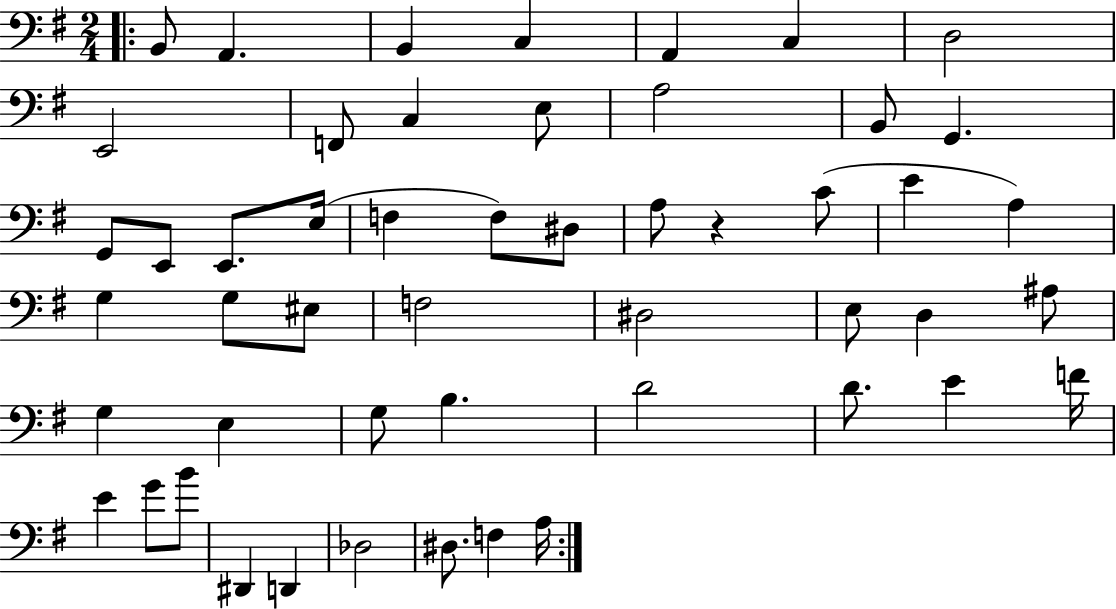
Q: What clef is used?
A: bass